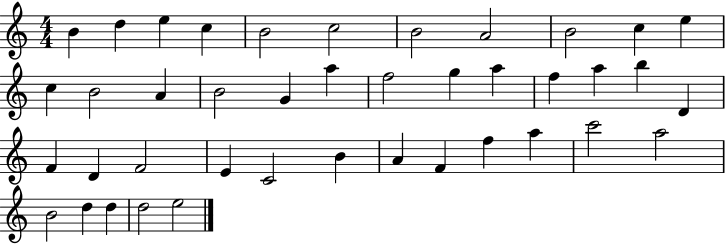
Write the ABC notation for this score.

X:1
T:
M:4/4
L:1/8
K:C
B2 d2 e2 c2 | B4 c4 | B4 A4 | B4 c2 e2 |
c2 B4 A2 | B4 G2 a2 | f4 g2 a2 | f2 a2 b2 D2 |
F2 D2 F4 | E2 C4 B2 | A2 F2 f2 a2 | c'4 a4 |
B4 d2 d2 | d4 e4 |]